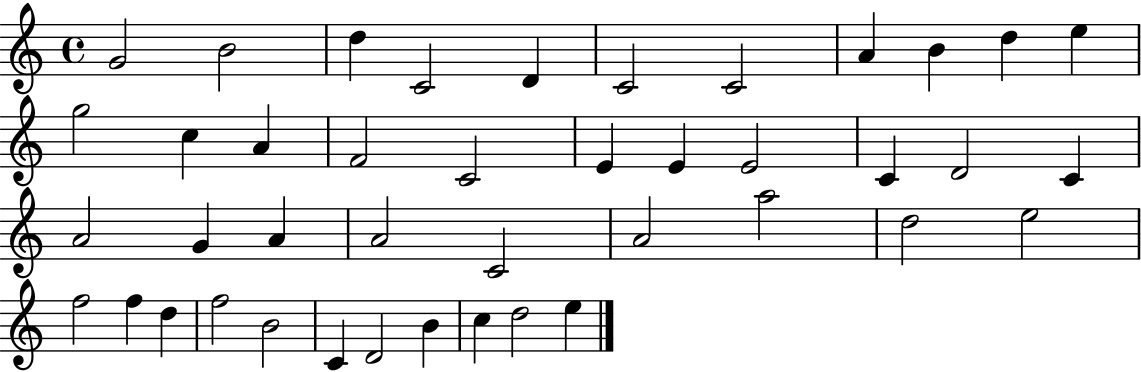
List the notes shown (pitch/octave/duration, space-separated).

G4/h B4/h D5/q C4/h D4/q C4/h C4/h A4/q B4/q D5/q E5/q G5/h C5/q A4/q F4/h C4/h E4/q E4/q E4/h C4/q D4/h C4/q A4/h G4/q A4/q A4/h C4/h A4/h A5/h D5/h E5/h F5/h F5/q D5/q F5/h B4/h C4/q D4/h B4/q C5/q D5/h E5/q